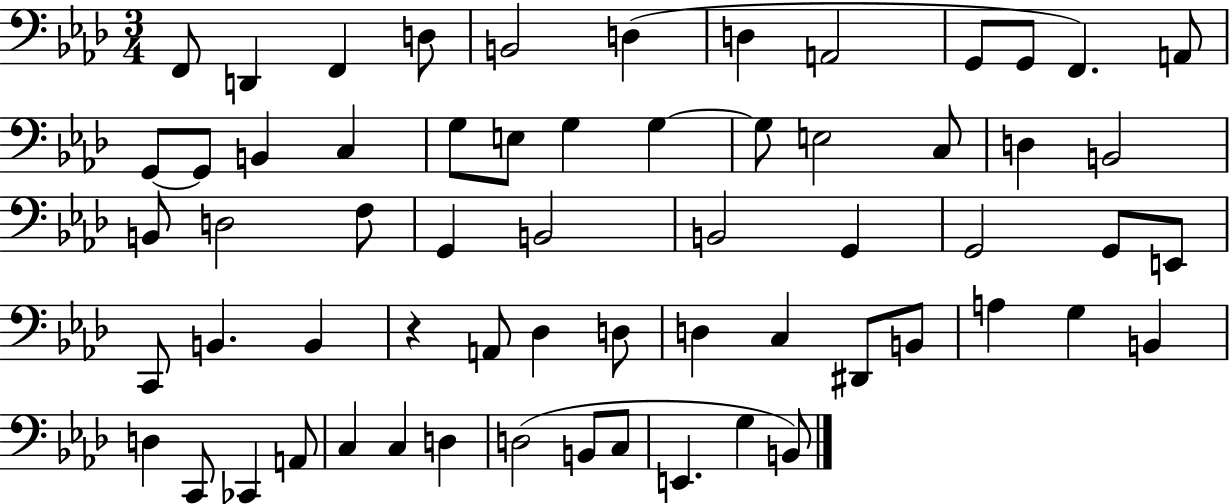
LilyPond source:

{
  \clef bass
  \numericTimeSignature
  \time 3/4
  \key aes \major
  f,8 d,4 f,4 d8 | b,2 d4( | d4 a,2 | g,8 g,8 f,4.) a,8 | \break g,8~ g,8 b,4 c4 | g8 e8 g4 g4~ | g8 e2 c8 | d4 b,2 | \break b,8 d2 f8 | g,4 b,2 | b,2 g,4 | g,2 g,8 e,8 | \break c,8 b,4. b,4 | r4 a,8 des4 d8 | d4 c4 dis,8 b,8 | a4 g4 b,4 | \break d4 c,8 ces,4 a,8 | c4 c4 d4 | d2( b,8 c8 | e,4. g4 b,8) | \break \bar "|."
}